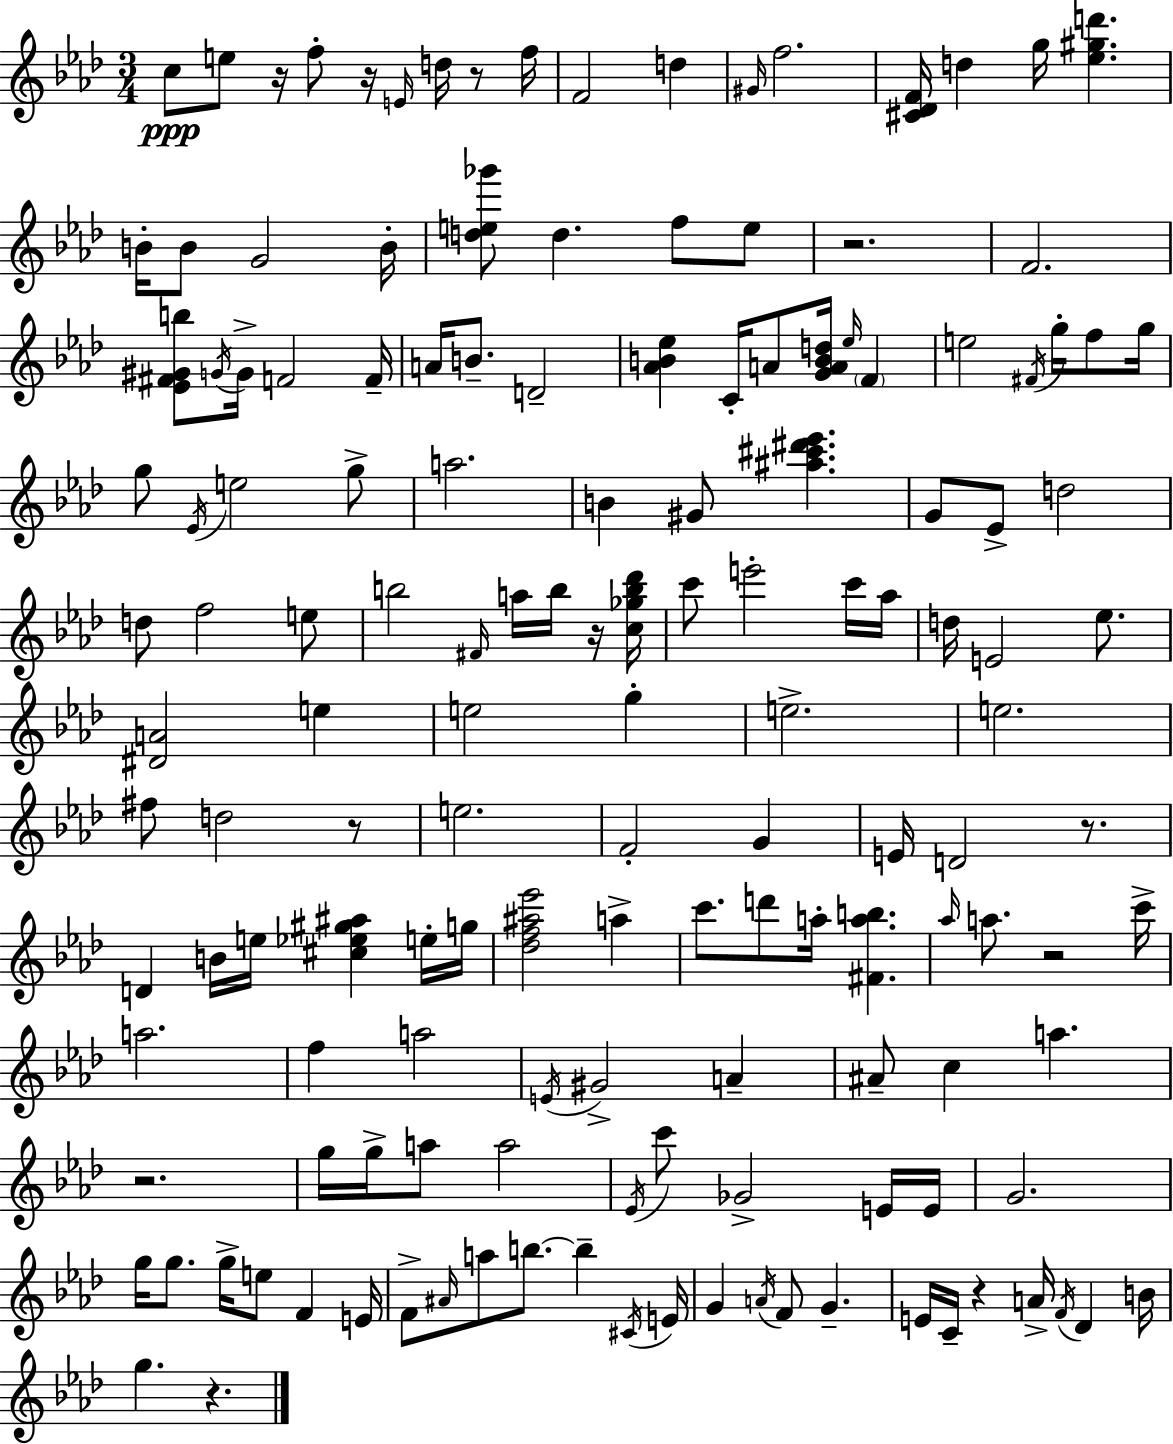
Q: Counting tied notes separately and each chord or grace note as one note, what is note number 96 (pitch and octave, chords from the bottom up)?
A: C6